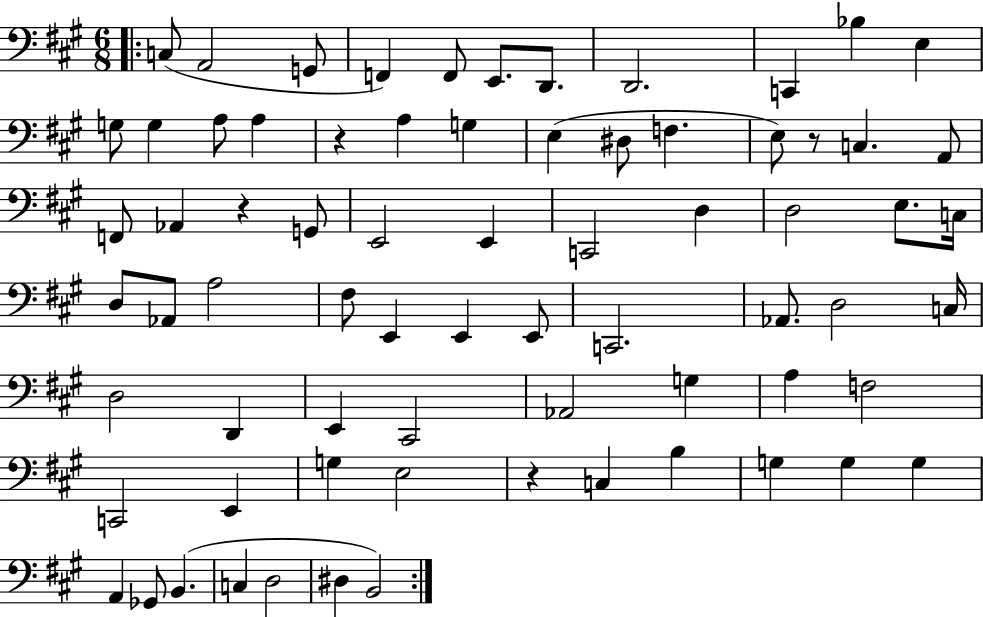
C3/e A2/h G2/e F2/q F2/e E2/e. D2/e. D2/h. C2/q Bb3/q E3/q G3/e G3/q A3/e A3/q R/q A3/q G3/q E3/q D#3/e F3/q. E3/e R/e C3/q. A2/e F2/e Ab2/q R/q G2/e E2/h E2/q C2/h D3/q D3/h E3/e. C3/s D3/e Ab2/e A3/h F#3/e E2/q E2/q E2/e C2/h. Ab2/e. D3/h C3/s D3/h D2/q E2/q C#2/h Ab2/h G3/q A3/q F3/h C2/h E2/q G3/q E3/h R/q C3/q B3/q G3/q G3/q G3/q A2/q Gb2/e B2/q. C3/q D3/h D#3/q B2/h